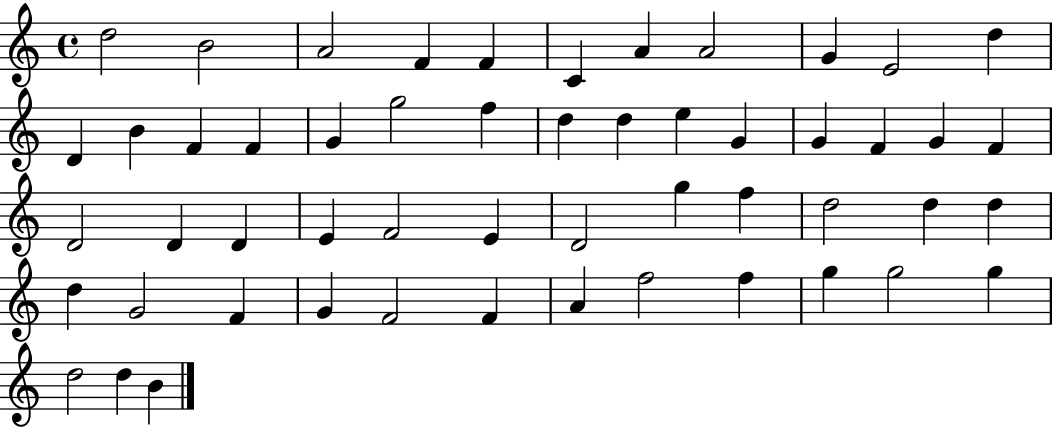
{
  \clef treble
  \time 4/4
  \defaultTimeSignature
  \key c \major
  d''2 b'2 | a'2 f'4 f'4 | c'4 a'4 a'2 | g'4 e'2 d''4 | \break d'4 b'4 f'4 f'4 | g'4 g''2 f''4 | d''4 d''4 e''4 g'4 | g'4 f'4 g'4 f'4 | \break d'2 d'4 d'4 | e'4 f'2 e'4 | d'2 g''4 f''4 | d''2 d''4 d''4 | \break d''4 g'2 f'4 | g'4 f'2 f'4 | a'4 f''2 f''4 | g''4 g''2 g''4 | \break d''2 d''4 b'4 | \bar "|."
}